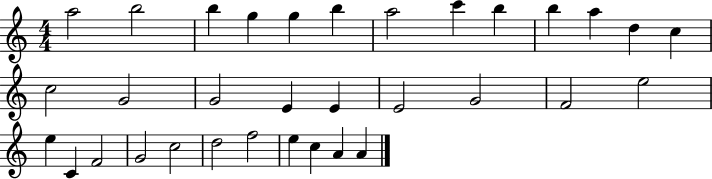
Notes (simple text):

A5/h B5/h B5/q G5/q G5/q B5/q A5/h C6/q B5/q B5/q A5/q D5/q C5/q C5/h G4/h G4/h E4/q E4/q E4/h G4/h F4/h E5/h E5/q C4/q F4/h G4/h C5/h D5/h F5/h E5/q C5/q A4/q A4/q